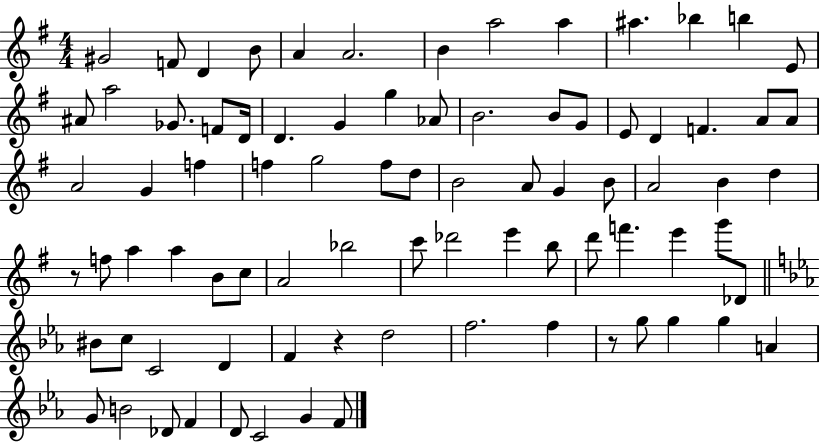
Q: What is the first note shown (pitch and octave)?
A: G#4